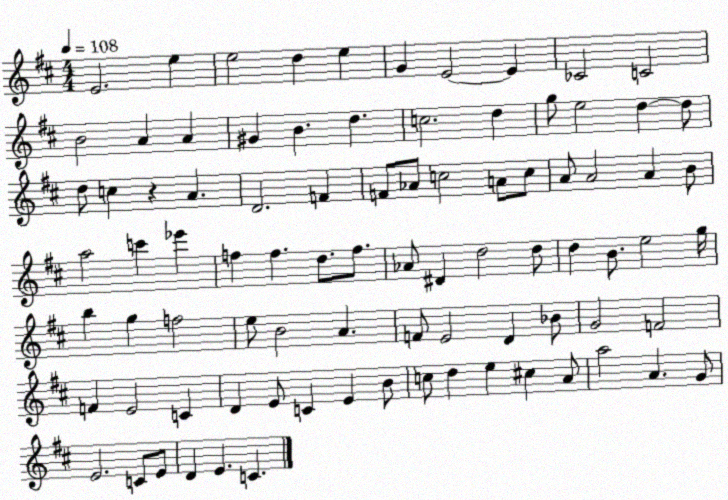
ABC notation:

X:1
T:
M:4/4
L:1/8
Q:1/4=108
K:D
E6 e2 | e4 d2 e2 | G2 E4- E2 | _C4 =C4 |
B4 A2 A2 | ^G2 B3 d3 | =c6 d2 | g e4 d2- d |
d =c2 z2 A3 | D6 =F2 | =F _A =c4 =A =c | A A4 A2 B |
a4 =c'2 _e'2 | =f2 =f3 d3/2 =f3/2 | _A ^D2 =d4 =d | d2 B3/2 e4 g/2 |
b2 g2 =f4 | e B4 A3 | =F E4 D2 _B | G4 =F4 |
=F2 E4 =C2 | D2 E =C2 E2 B | =c d2 e2 ^c2 A | a4 A3 G |
E6 =C E | D2 E3 =C3 |]